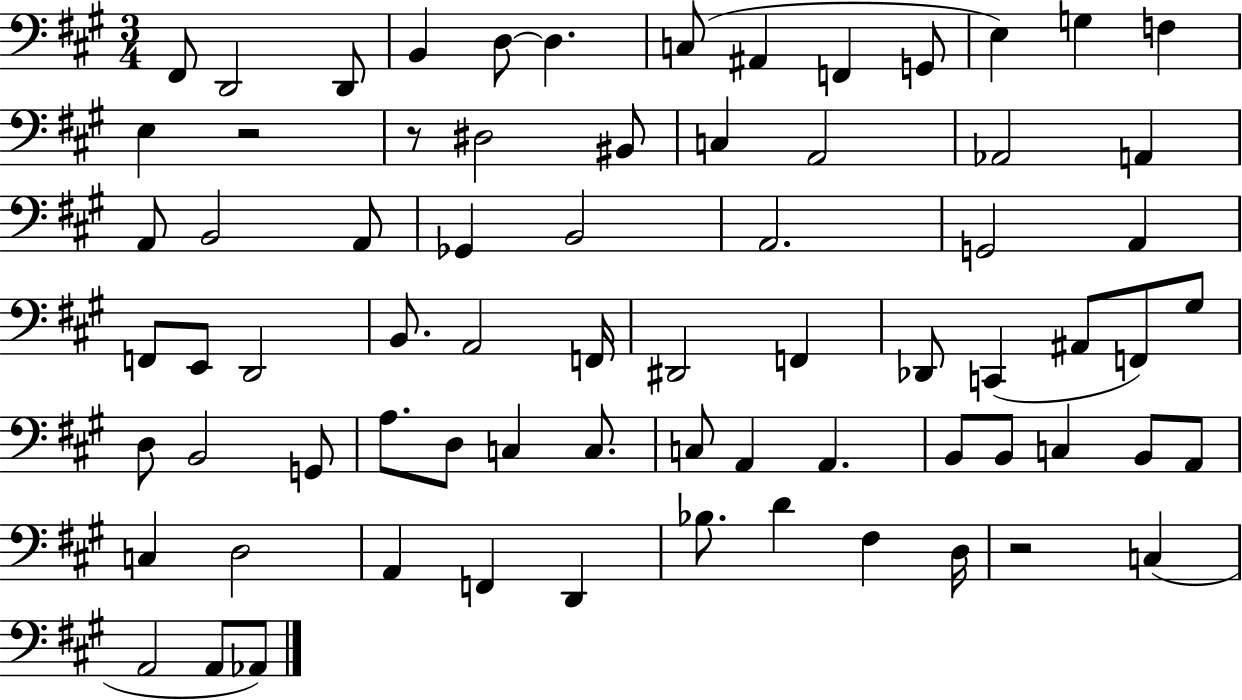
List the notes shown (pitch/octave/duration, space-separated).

F#2/e D2/h D2/e B2/q D3/e D3/q. C3/e A#2/q F2/q G2/e E3/q G3/q F3/q E3/q R/h R/e D#3/h B#2/e C3/q A2/h Ab2/h A2/q A2/e B2/h A2/e Gb2/q B2/h A2/h. G2/h A2/q F2/e E2/e D2/h B2/e. A2/h F2/s D#2/h F2/q Db2/e C2/q A#2/e F2/e G#3/e D3/e B2/h G2/e A3/e. D3/e C3/q C3/e. C3/e A2/q A2/q. B2/e B2/e C3/q B2/e A2/e C3/q D3/h A2/q F2/q D2/q Bb3/e. D4/q F#3/q D3/s R/h C3/q A2/h A2/e Ab2/e